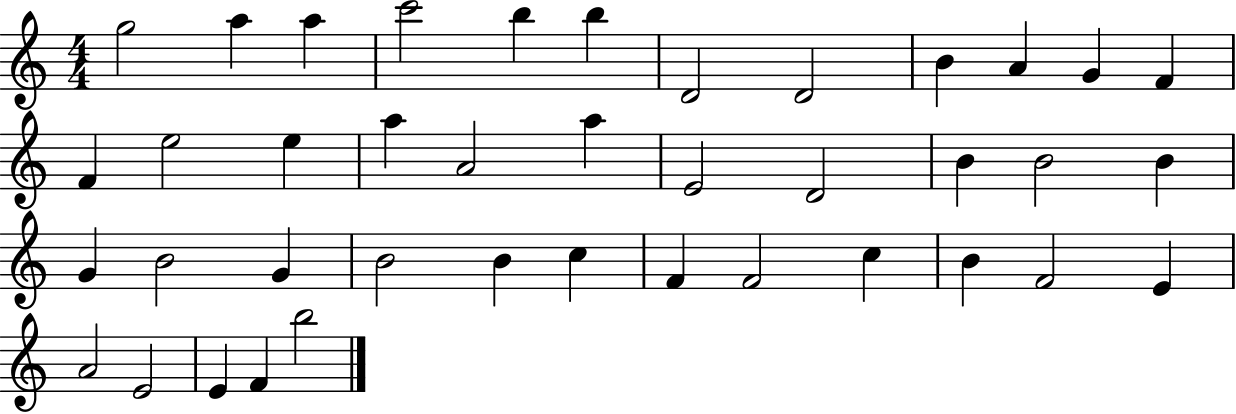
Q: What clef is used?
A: treble